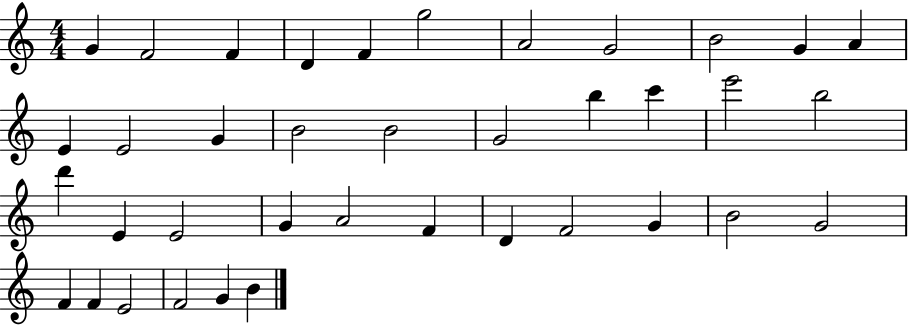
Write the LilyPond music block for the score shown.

{
  \clef treble
  \numericTimeSignature
  \time 4/4
  \key c \major
  g'4 f'2 f'4 | d'4 f'4 g''2 | a'2 g'2 | b'2 g'4 a'4 | \break e'4 e'2 g'4 | b'2 b'2 | g'2 b''4 c'''4 | e'''2 b''2 | \break d'''4 e'4 e'2 | g'4 a'2 f'4 | d'4 f'2 g'4 | b'2 g'2 | \break f'4 f'4 e'2 | f'2 g'4 b'4 | \bar "|."
}